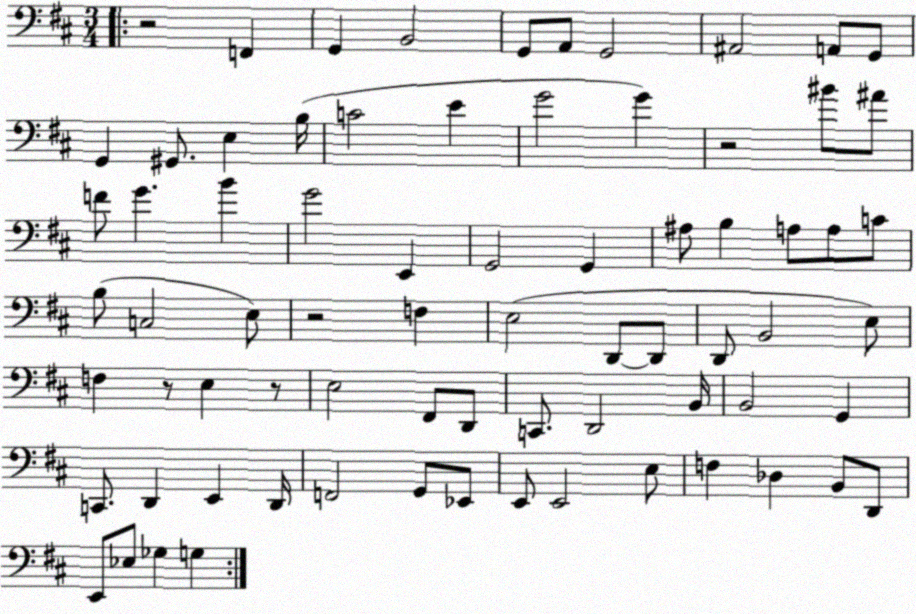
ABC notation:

X:1
T:
M:3/4
L:1/8
K:D clef=bass
|: z4 =F,,2 | G,,2 B,,4 | G,, A,, G,,4 | ^A,,4 =A,, G,, |
G,,2 ^G,,3/2 E,2 (B,/2 | =C4 E2 | G4 G2) | z4 ^B ^A |
=F G3 B2 | G4 E,,2 | G,,4 G,,2 | ^A, B,2 =A, =A, =C |
(B, =C,4 E,) | z4 =F,2 | (E,4 D,,- D,, | D,, B,,4 E,) |
=F,2 z E,2 z | E,4 F,, D,, | =C,,3/2 D,,4 B,,/2 | B,,4 G,,2 |
=C,,3/2 D,,2 E,,2 D,,/2 | =F,,4 G,, _E,, | E,, E,,4 E, | =F,2 _D,2 B,, =D,, |
E,, _E, _G,2 =G,2 :|